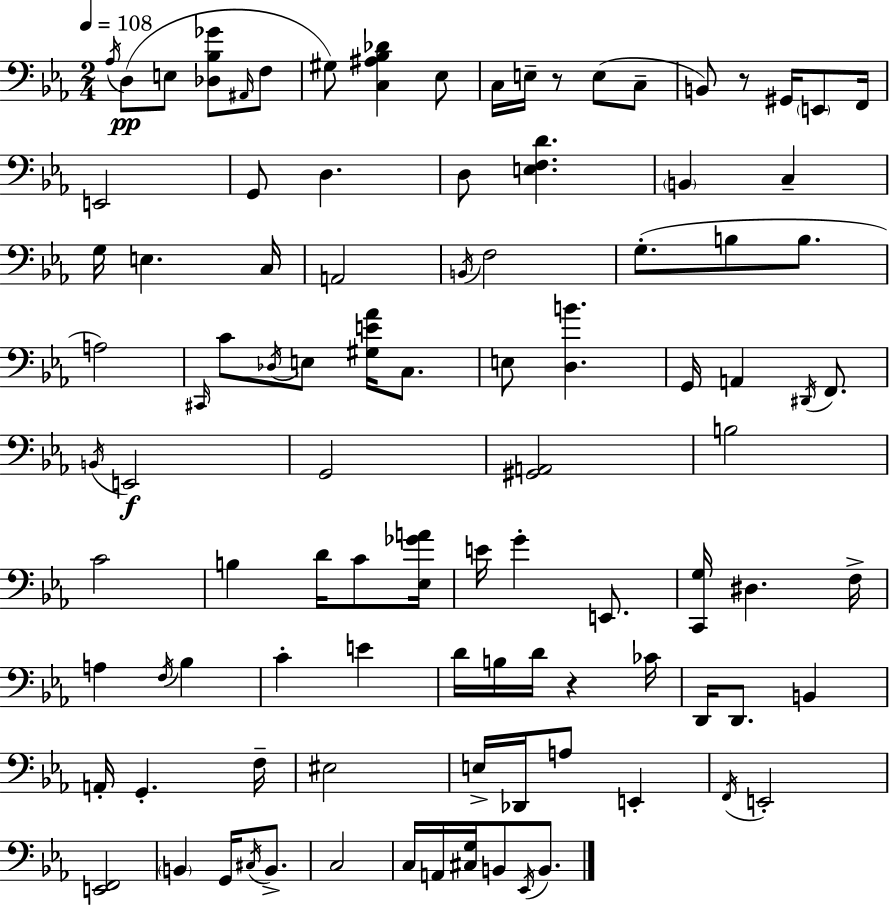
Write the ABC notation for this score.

X:1
T:
M:2/4
L:1/8
Q:1/4=108
K:Eb clef=bass
{/A,/2} (!pp!D, =E, [_D,B,_G] {^A,,/2} F, | ^G,) [C,^A,B,_D]2 E, | C,/2 !tenuto!=E,/2 z (=E, !tenuto!C, | =B,,) z ^G,,/2 =E,, F,,/2 |
=E,,4 | G,, D,3 | D, [=E,F,D]3 | =B,,2 !tenuto!C,2 |
G,/2 =E,3 C,/2 | =A,,4 | {/=B,,/2} F,4 | (.G,3/2 =B, =B,3/2 |
=A,4) | {^C,,/2} =C {/_D,/2} =E, [^G,=EA]/2 =C,3/2 | =E, [D,=B]3 | G,,/2 =A,,2 {/^D,,/2} F,,3/2 |
{/=B,,/2} !f!=E,,4 | G,,4 | [^G,,=A,,]4 | =B,4 |
C4 | =B,2 D/2 C [E,_G=A]/2 | =E/2 .G2 =E,,3/2 | [C,,G,]/2 ^D,3 !accent!F,/2 |
=A,2 {/F,/2} B,2 | .C2 =E2 | D/2 =B,/2 D/2 z2 _C/2 | D,,/2 D,,3/2 =B,,2 |
.=A,,/2 .G,,3 !tenuto!F,/2 | ^E,4 | !accent!=E,/2 _D,,/2 =A, .=E,,2 | {/F,,/2} .=E,,4 |
[=E,,F,,]4 | =B,,2 G,,/2 {/^C,/2} !accent!=B,,3/2 | C,4 | C,/2 =A,,/2 [^C,G,]/2 =B,, {/E,,/2} =B,,3/2 |]